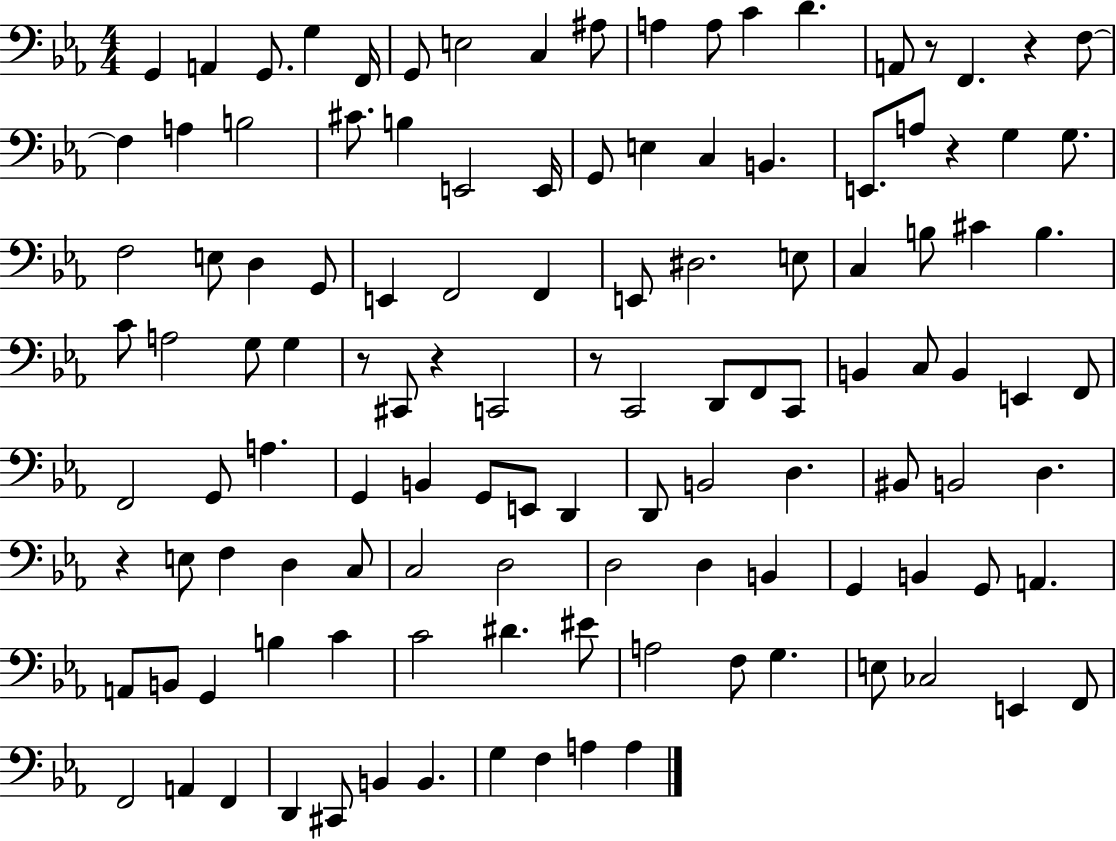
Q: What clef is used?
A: bass